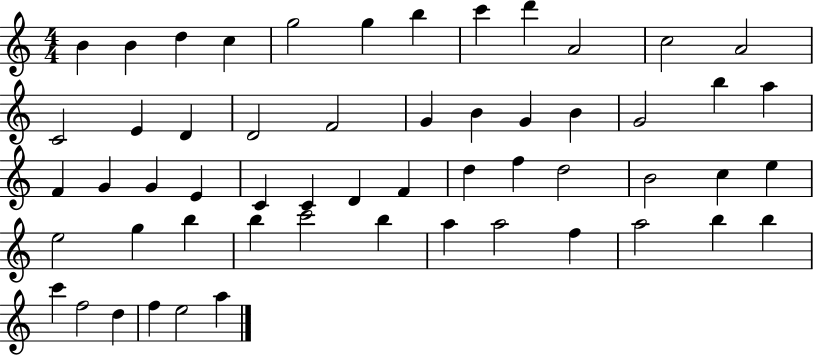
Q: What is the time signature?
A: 4/4